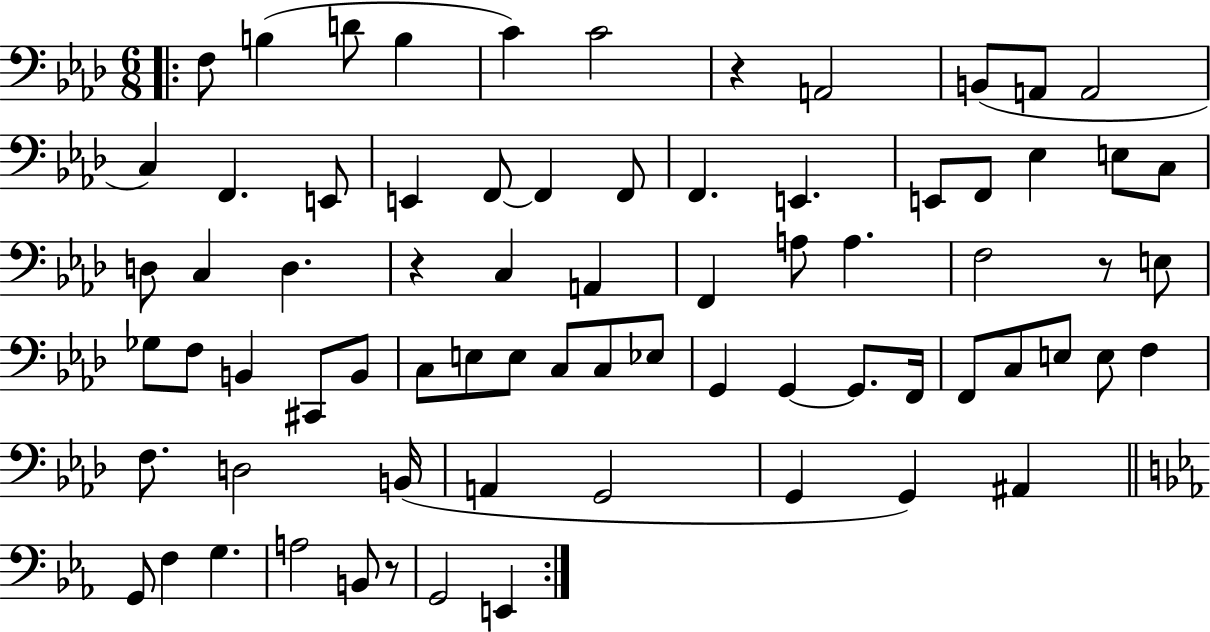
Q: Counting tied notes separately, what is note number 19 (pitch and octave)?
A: E2